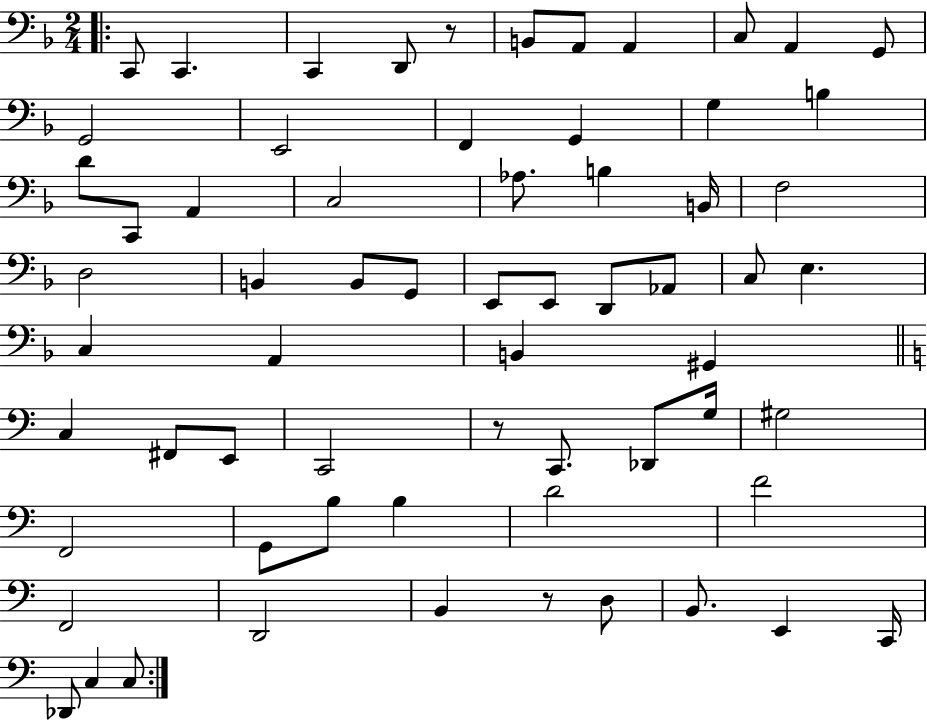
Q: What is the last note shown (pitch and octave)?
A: C3